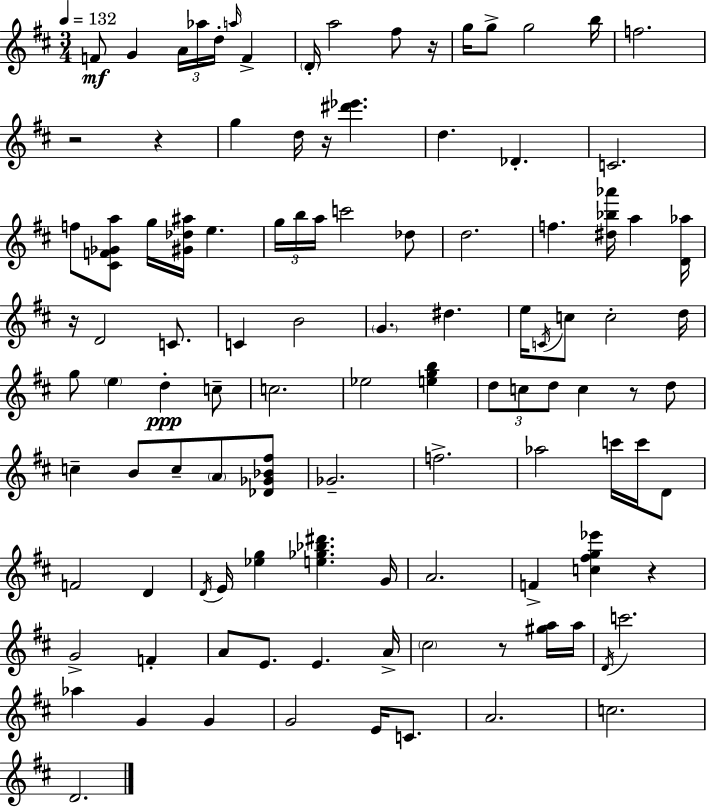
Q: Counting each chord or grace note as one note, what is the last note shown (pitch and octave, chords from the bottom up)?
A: D4